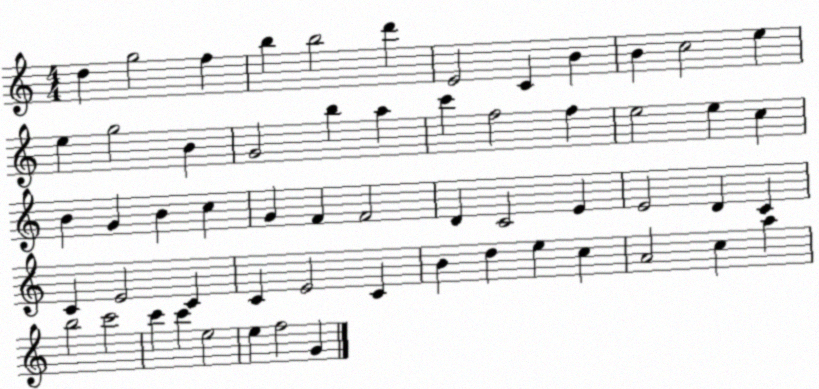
X:1
T:
M:4/4
L:1/8
K:C
d2 g4 f2 | b2 b4 d'2 | E4 C2 B2 | B2 c4 e2 |
e2 g4 B2 | G4 b2 a2 | c'2 f4 f2 | e4 e2 c2 |
B2 G2 B2 c2 | G2 F2 F4 | D2 C4 E2 | E4 D2 C2 |
C2 E4 C2 | C2 E4 C2 | B2 d2 e2 c2 | A4 c2 a2 |
b4 c'4 | c'2 c'2 e4 | e2 f4 G2 |]